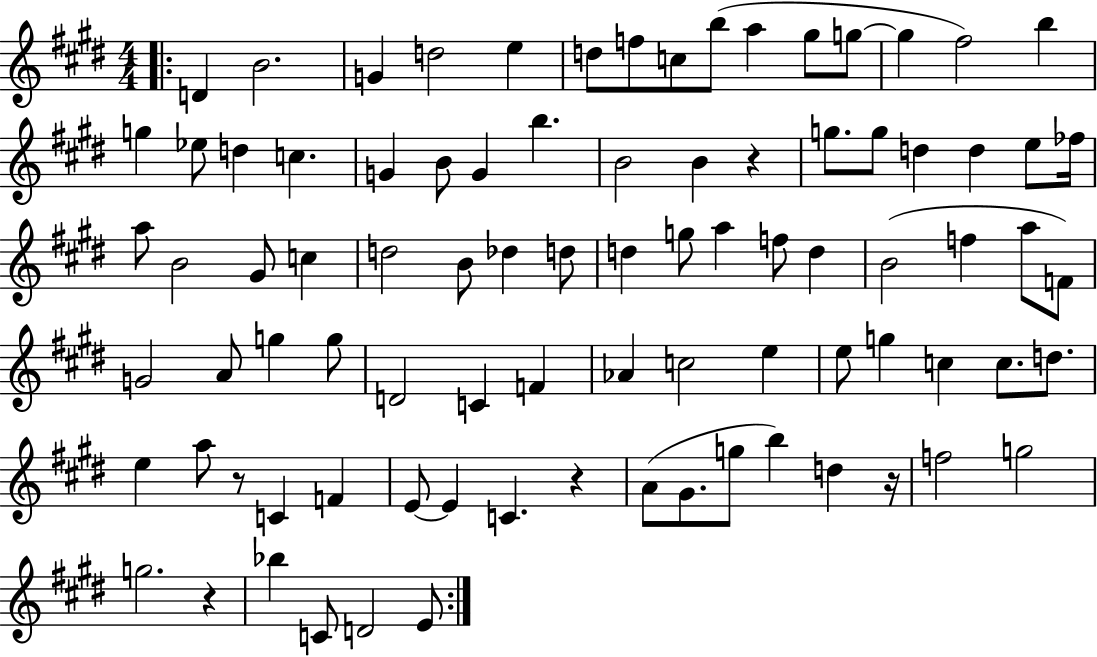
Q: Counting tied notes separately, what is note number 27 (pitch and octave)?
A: G5